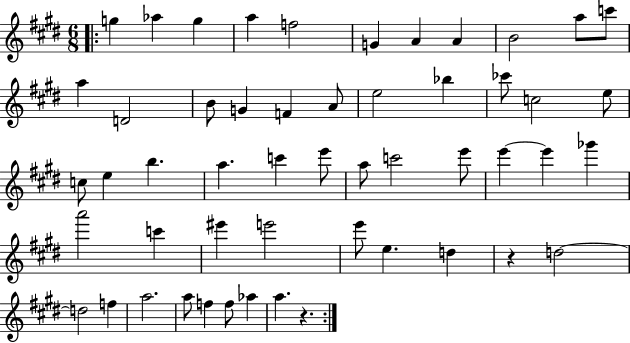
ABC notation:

X:1
T:
M:6/8
L:1/8
K:E
|: =g2 _a2 =g2 | a2 =f4 | =G2 A2 A2 | B4 a =c' |
a2 =D4 | B =G2 =F2 A | e4 _b2 | _c' =c4 e |
=c e2 b3 | a3 =c'2 e' | a =c'4 e' | e'2- e'2 _g'2 |
a'4 =c'2 | ^e'2 =e'4 | e' e3 =d2 | z2 =d4- |
=d4 =f2 | a6 | a =f2 =f _a2 | a3 z3 :|